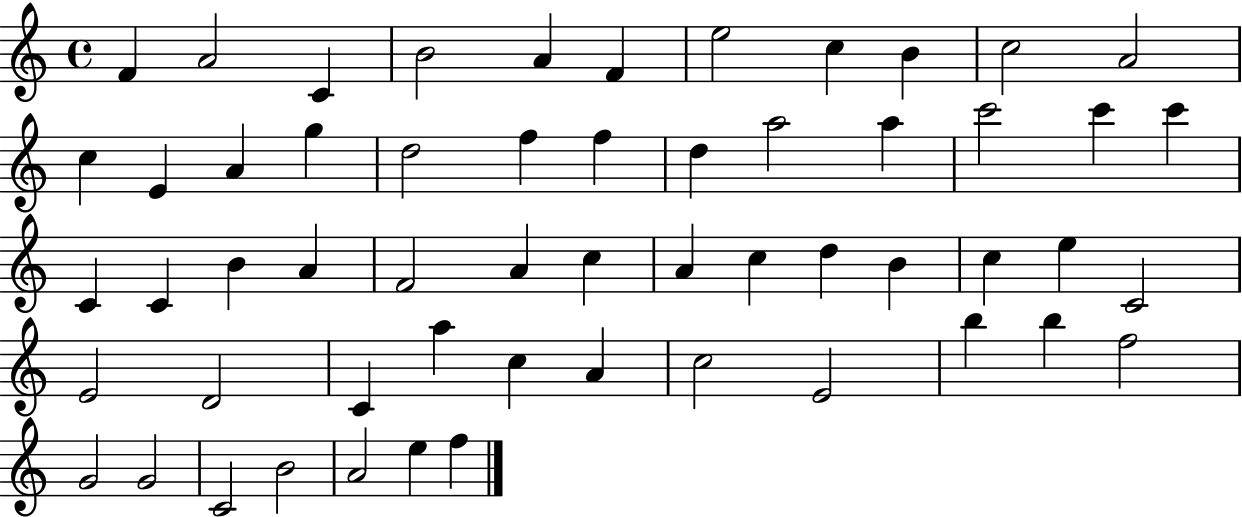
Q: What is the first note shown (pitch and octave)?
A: F4